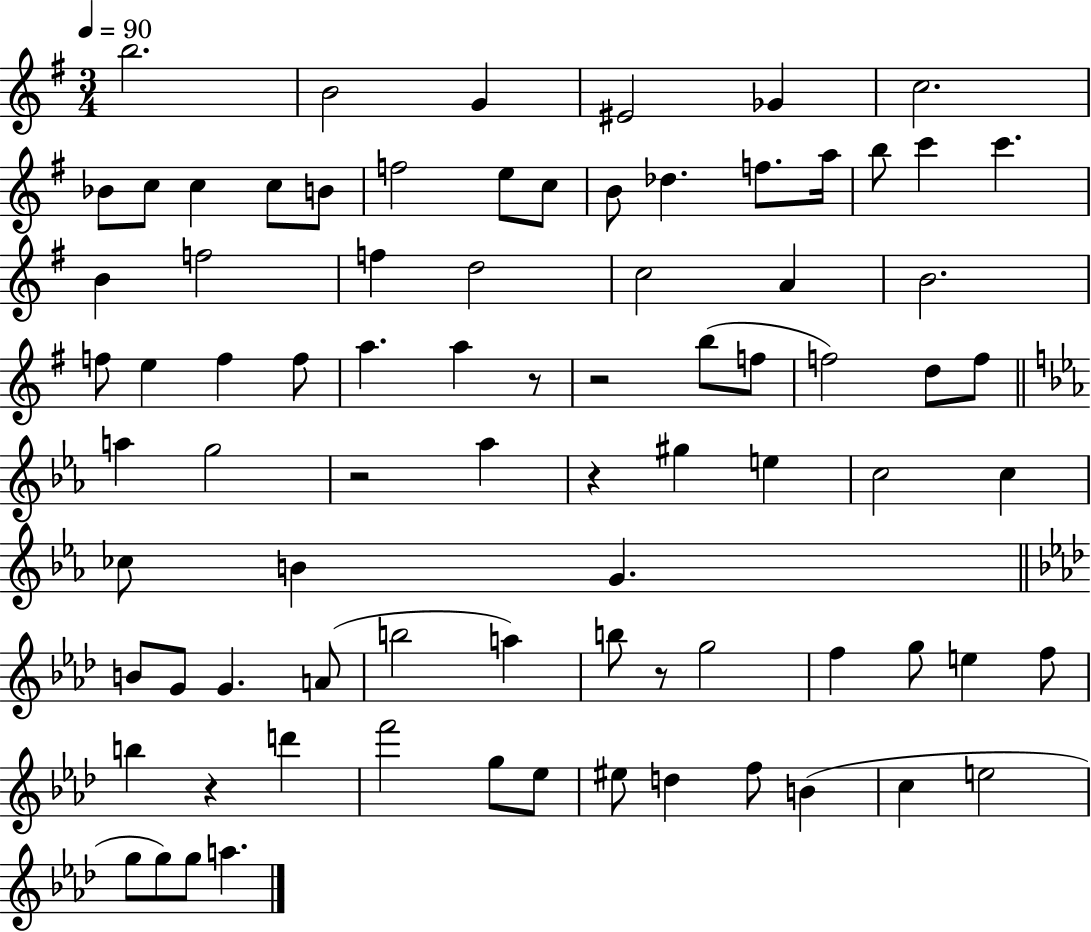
{
  \clef treble
  \numericTimeSignature
  \time 3/4
  \key g \major
  \tempo 4 = 90
  b''2. | b'2 g'4 | eis'2 ges'4 | c''2. | \break bes'8 c''8 c''4 c''8 b'8 | f''2 e''8 c''8 | b'8 des''4. f''8. a''16 | b''8 c'''4 c'''4. | \break b'4 f''2 | f''4 d''2 | c''2 a'4 | b'2. | \break f''8 e''4 f''4 f''8 | a''4. a''4 r8 | r2 b''8( f''8 | f''2) d''8 f''8 | \break \bar "||" \break \key c \minor a''4 g''2 | r2 aes''4 | r4 gis''4 e''4 | c''2 c''4 | \break ces''8 b'4 g'4. | \bar "||" \break \key aes \major b'8 g'8 g'4. a'8( | b''2 a''4) | b''8 r8 g''2 | f''4 g''8 e''4 f''8 | \break b''4 r4 d'''4 | f'''2 g''8 ees''8 | eis''8 d''4 f''8 b'4( | c''4 e''2 | \break g''8 g''8) g''8 a''4. | \bar "|."
}